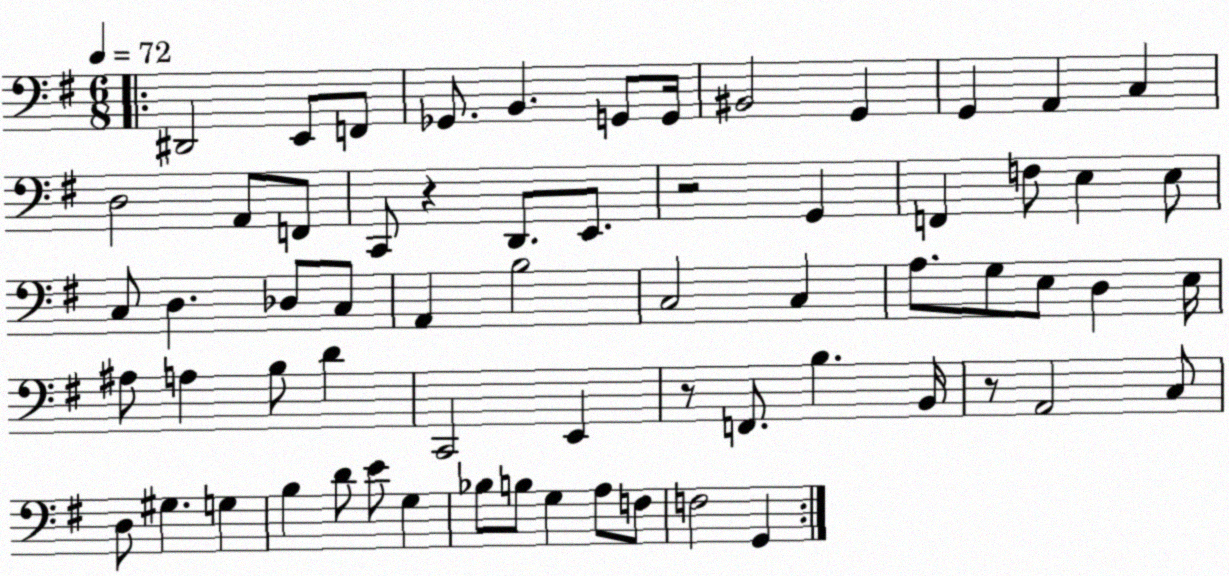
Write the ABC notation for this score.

X:1
T:
M:6/8
L:1/8
Q:1/4=72
K:G clef=bass
|: ^D,,4 E,, =F,, | _G,,3/2 B,,3 =G,, =G,,/2 | ^B,,4 G,,2 | G,,2 A,,2 C,2 |
D,4 A,, =F,, | C,, z2 D,,3/2 E,,3/2 | z4 G,,2 | =F,,2 =F, E,2 E, |
C, D,3 _D, C, | A,,2 B,4 | C,4 C,2 | A,3/2 G, E, D,2 E,/2 |
^A, =A,2 B, D2 | C,,4 E,,2 | z =F,,3/2 B,3 B,,/2 | z A,,4 C, |
D, ^G,3 =G,2 | B,2 D E G,2 | _B, =B, G,2 A, =F, | =F,4 G,,2 :|